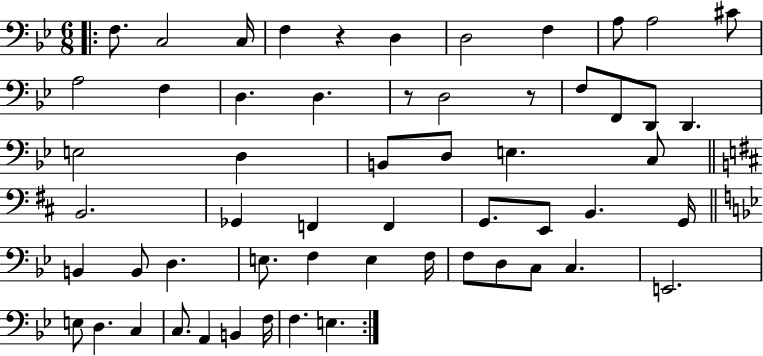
{
  \clef bass
  \numericTimeSignature
  \time 6/8
  \key bes \major
  \repeat volta 2 { \bar ".|:" f8. c2 c16 | f4 r4 d4 | d2 f4 | a8 a2 cis'8 | \break a2 f4 | d4. d4. | r8 d2 r8 | f8 f,8 d,8 d,4. | \break e2 d4 | b,8 d8 e4. c8 | \bar "||" \break \key d \major b,2. | ges,4 f,4 f,4 | g,8. e,8 b,4. g,16 | \bar "||" \break \key bes \major b,4 b,8 d4. | e8. f4 e4 f16 | f8 d8 c8 c4. | e,2. | \break e8 d4. c4 | c8. a,4 b,4 f16 | f4. e4. | }
}